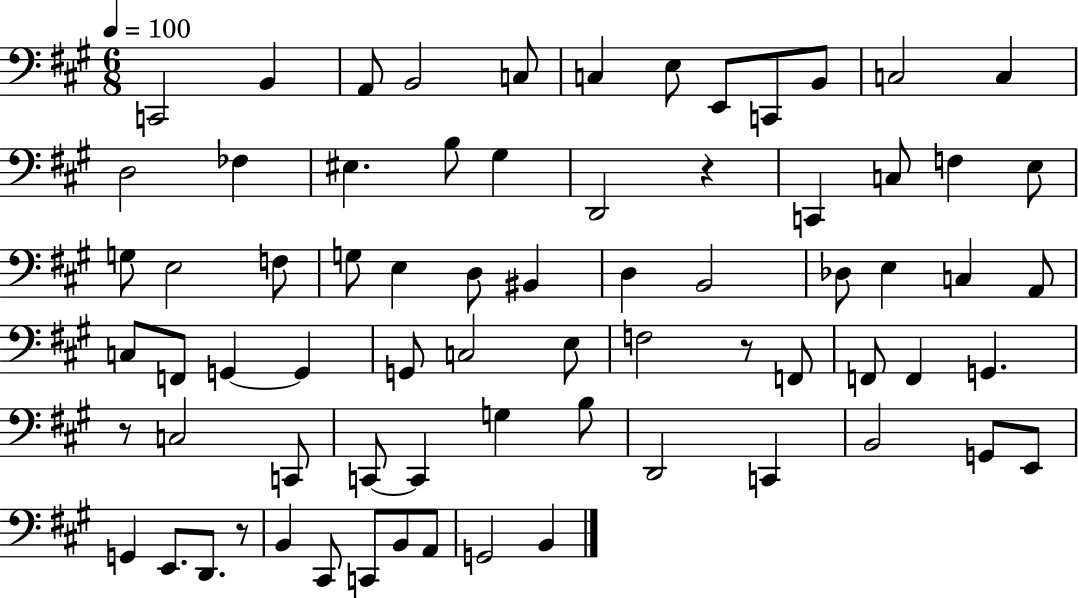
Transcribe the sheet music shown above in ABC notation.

X:1
T:
M:6/8
L:1/8
Q:1/4=100
K:A clef=bass
=C,,4 B,,2 | A,, B,,4 =C, | =C,2 E, E,, =C,, B,, | =C,4 =C,2 |
D,4 _F,2 | ^E,3 B, G,2 | D,,4 z2 | =C,,2 =C, =F,2 E, |
=G, E,4 =F, | =G, E,2 D, ^B,,2 | D,2 B,,4 | _D, E,2 =C,2 A,, |
=C, =F,, =G,,2- =G,,2 | =G,, =C,4 E, | =F,4 z =F,, | =F,, =F,,2 =G,,3 |
z =C,4 =C,, | =C,,- =C,,2 =G,2 B, | D,,4 =C,,2 | B,,4 =G,, E,, |
=G,,2 E,,3/2 D,,3/2 z | B,,2 C,, =C,, B,, A,, | =G,,4 B,,2 |]